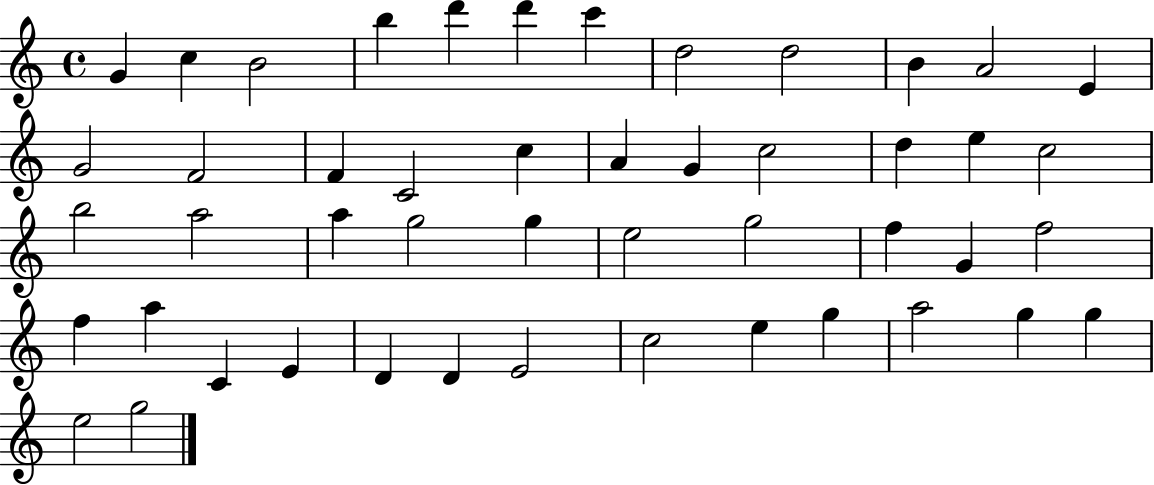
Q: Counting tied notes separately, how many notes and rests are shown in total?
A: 48